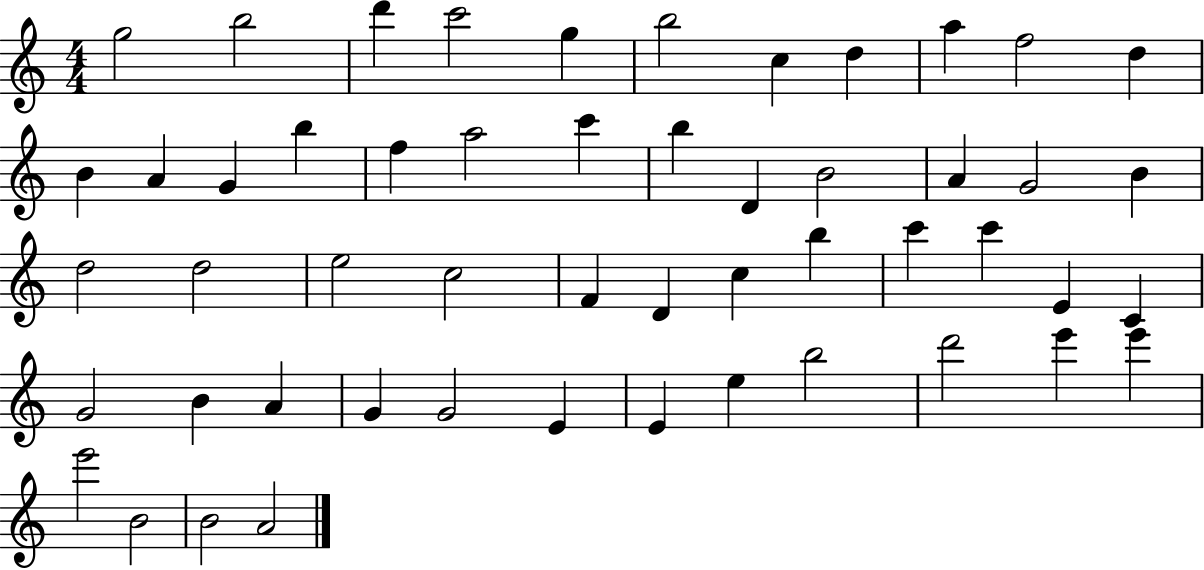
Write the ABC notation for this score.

X:1
T:
M:4/4
L:1/8
K:C
g4 b4 | d'2 c'4 g2 | b4 c2 d2 | a2 f4 d2 |
B2 A2 G2 b2 | f2 a4 c'2 | b2 D2 B4 | A2 G4 B2 |
d4 d4 | e4 c4 | F2 D2 c2 b2 | c'2 c'2 E2 C2 |
G4 B2 A2 | G2 G4 E2 | E2 e2 b4 | d'4 e'2 e'2 |
e'4 B4 | B4 A4 |]